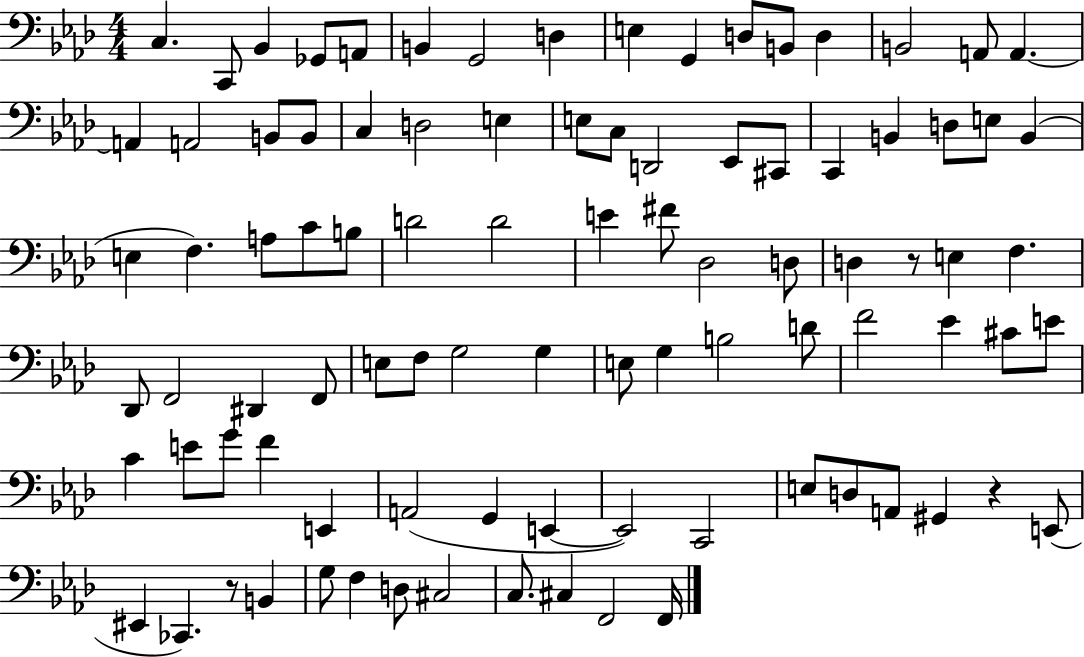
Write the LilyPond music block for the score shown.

{
  \clef bass
  \numericTimeSignature
  \time 4/4
  \key aes \major
  c4. c,8 bes,4 ges,8 a,8 | b,4 g,2 d4 | e4 g,4 d8 b,8 d4 | b,2 a,8 a,4.~ | \break a,4 a,2 b,8 b,8 | c4 d2 e4 | e8 c8 d,2 ees,8 cis,8 | c,4 b,4 d8 e8 b,4( | \break e4 f4.) a8 c'8 b8 | d'2 d'2 | e'4 fis'8 des2 d8 | d4 r8 e4 f4. | \break des,8 f,2 dis,4 f,8 | e8 f8 g2 g4 | e8 g4 b2 d'8 | f'2 ees'4 cis'8 e'8 | \break c'4 e'8 g'8 f'4 e,4 | a,2( g,4 e,4~ | e,2) c,2 | e8 d8 a,8 gis,4 r4 e,8( | \break eis,4 ces,4.) r8 b,4 | g8 f4 d8 cis2 | c8. cis4 f,2 f,16 | \bar "|."
}